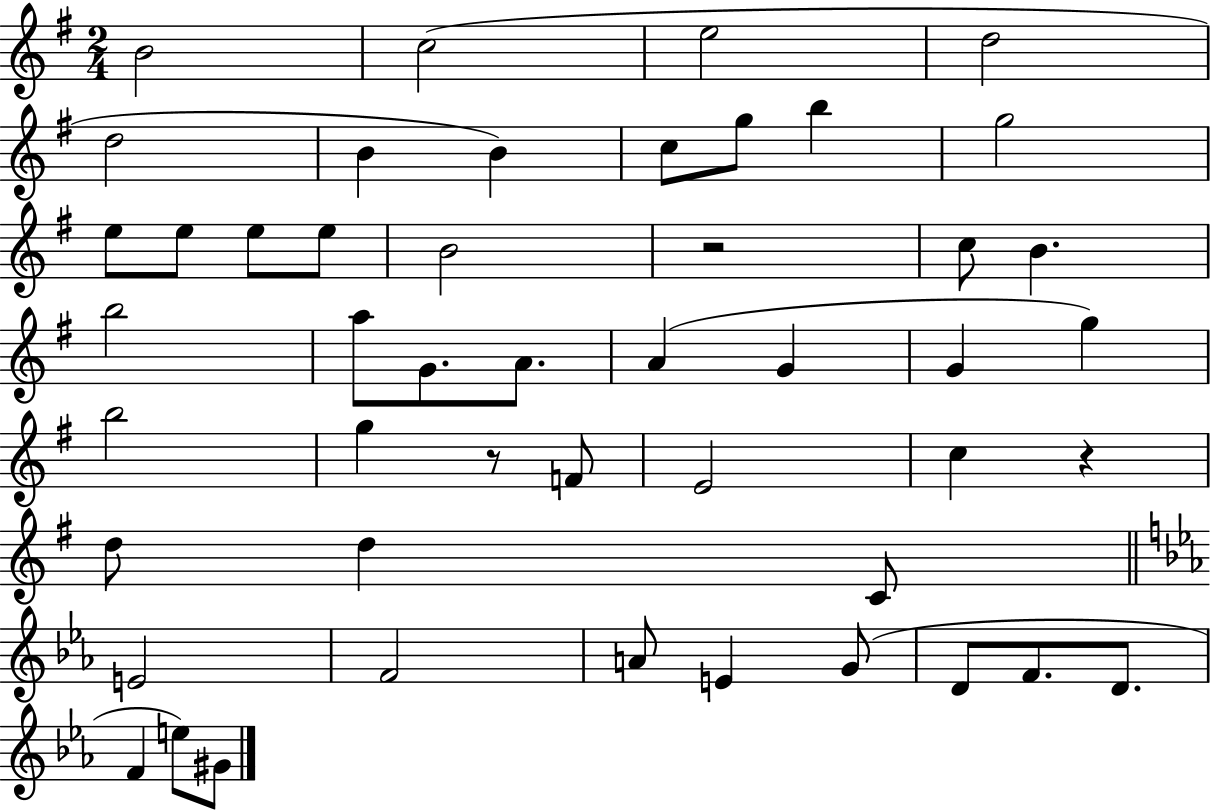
X:1
T:
M:2/4
L:1/8
K:G
B4 | (c4 | e4 | d4 |
d4 | B2 B2) | c g b2 | g4 |
e e e e | B4 | z4 | c B3 |
b4 | a G3/2 A3/2 | (A2 G2 | G2 g2) |
b4 | g2 z =F | E4 | c2 z2 |
d d2 C ||
K:Cm
=E4 | F4 | =A =E2 (G | D F3/2 D3/2 |
F2 =e) ^G |]